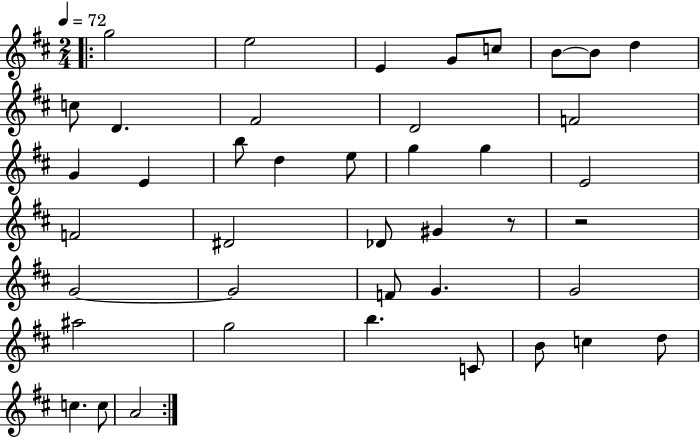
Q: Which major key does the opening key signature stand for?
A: D major